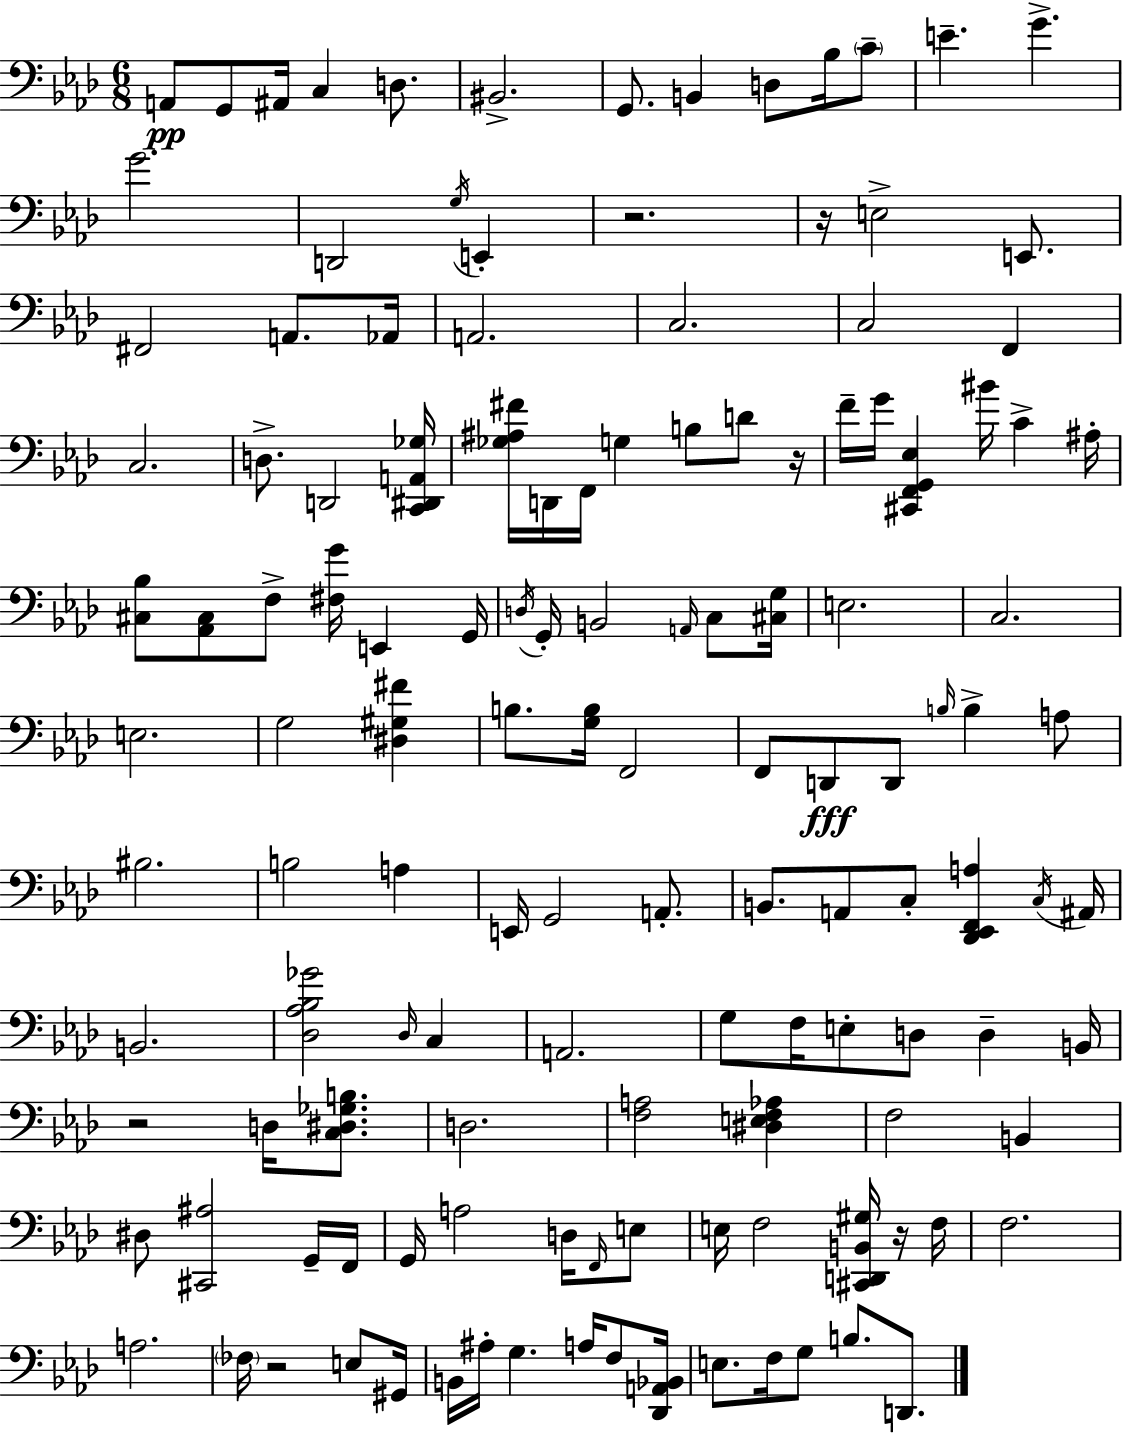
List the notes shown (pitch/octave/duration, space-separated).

A2/e G2/e A#2/s C3/q D3/e. B#2/h. G2/e. B2/q D3/e Bb3/s C4/e E4/q. G4/q. G4/h. D2/h {G3/s} E2/q R/h. R/s E3/h E2/e. F#2/h A2/e. Ab2/s A2/h. C3/h. C3/h F2/q C3/h. D3/e. D2/h [C2,D#2,A2,Gb3]/s [Gb3,A#3,F#4]/s D2/s F2/s G3/q B3/e D4/e R/s F4/s G4/s [C#2,F2,G2,Eb3]/q B#4/s C4/q A#3/s [C#3,Bb3]/e [Ab2,C#3]/e F3/e [F#3,G4]/s E2/q G2/s {D3/s} G2/s B2/h {A2/s} C3/e [C#3,G3]/s E3/h. C3/h. E3/h. G3/h [D#3,G#3,F#4]/q B3/e. [G3,B3]/s F2/h F2/e D2/e D2/e {B3/s} B3/q A3/e B#3/h. B3/h A3/q E2/s G2/h A2/e. B2/e. A2/e C3/e [Db2,Eb2,F2,A3]/q {C3/s} A#2/s B2/h. [Db3,Ab3,Bb3,Gb4]/h {Db3/s} C3/q A2/h. G3/e F3/s E3/e D3/e D3/q B2/s R/h D3/s [C3,D#3,Gb3,B3]/e. D3/h. [F3,A3]/h [D#3,E3,F3,Ab3]/q F3/h B2/q D#3/e [C#2,A#3]/h G2/s F2/s G2/s A3/h D3/s {F2/s} E3/e E3/s F3/h [C#2,D2,B2,G#3]/s R/s F3/s F3/h. A3/h. Fb3/s R/h E3/e G#2/s B2/s A#3/s G3/q. A3/s F3/e [Db2,A2,Bb2]/s E3/e. F3/s G3/e B3/e. D2/e.